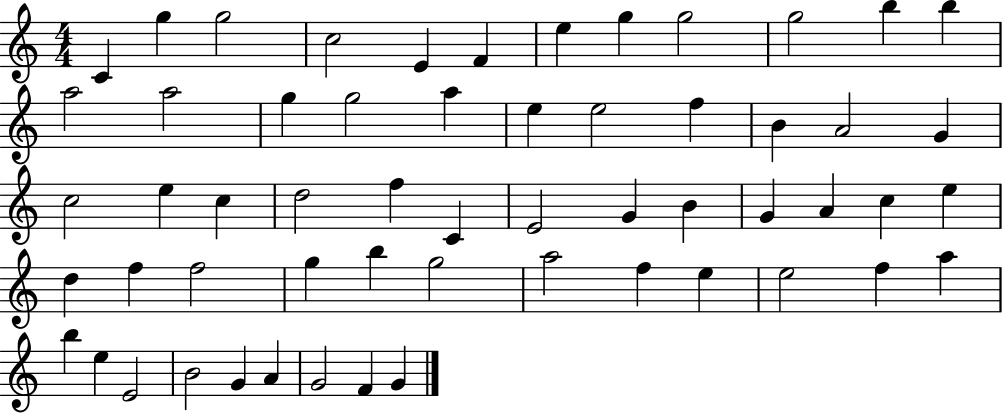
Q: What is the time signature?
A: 4/4